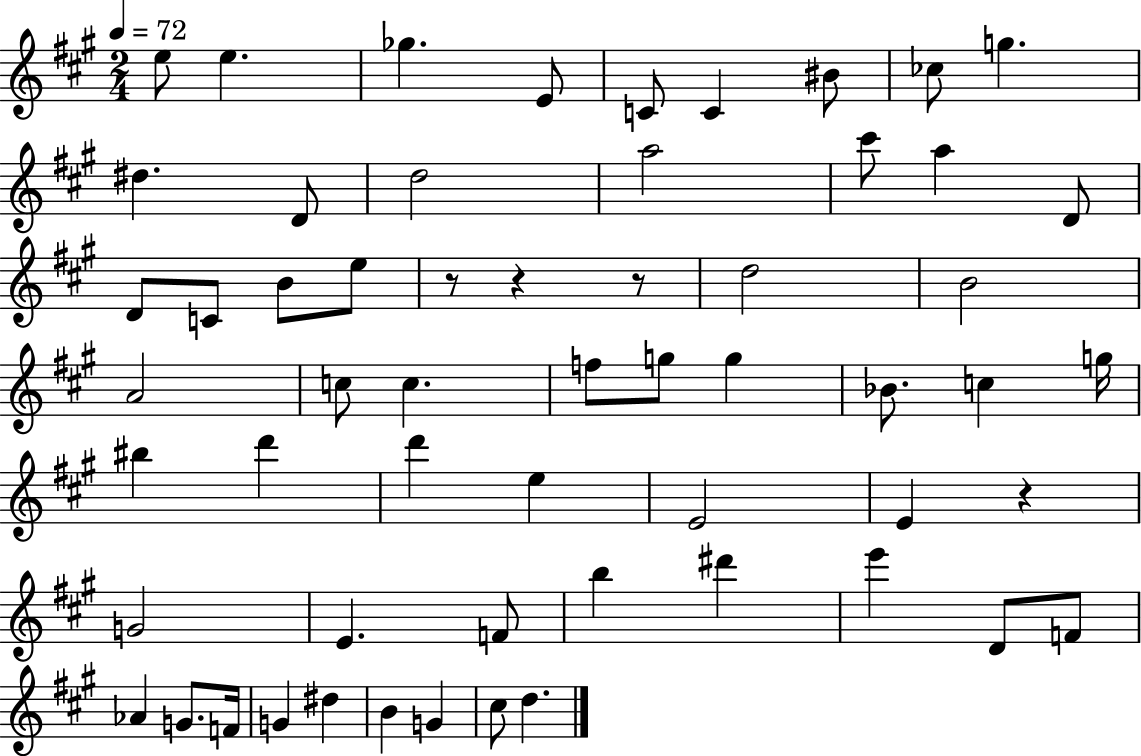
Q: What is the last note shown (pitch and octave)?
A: D5